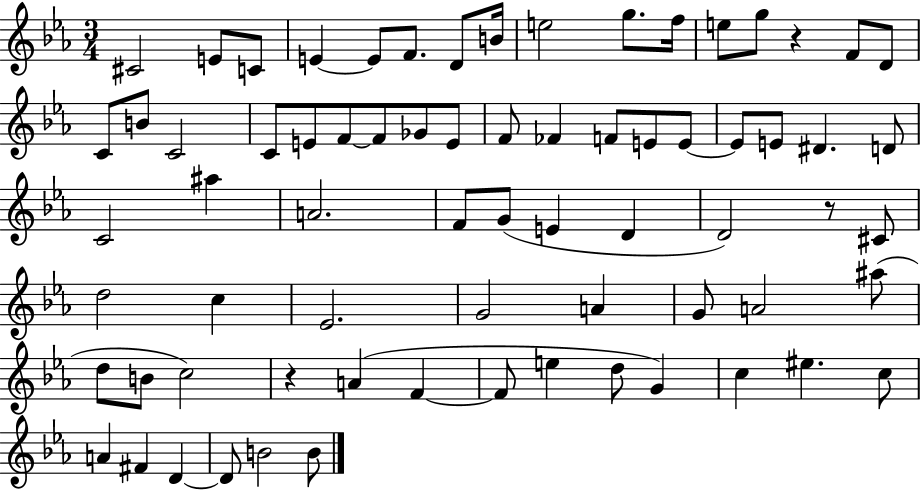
{
  \clef treble
  \numericTimeSignature
  \time 3/4
  \key ees \major
  cis'2 e'8 c'8 | e'4~ e'8 f'8. d'8 b'16 | e''2 g''8. f''16 | e''8 g''8 r4 f'8 d'8 | \break c'8 b'8 c'2 | c'8 e'8 f'8~ f'8 ges'8 e'8 | f'8 fes'4 f'8 e'8 e'8~ | e'8 e'8 dis'4. d'8 | \break c'2 ais''4 | a'2. | f'8 g'8( e'4 d'4 | d'2) r8 cis'8 | \break d''2 c''4 | ees'2. | g'2 a'4 | g'8 a'2 ais''8( | \break d''8 b'8 c''2) | r4 a'4( f'4~ | f'8 e''4 d''8 g'4) | c''4 eis''4. c''8 | \break a'4 fis'4 d'4~ | d'8 b'2 b'8 | \bar "|."
}